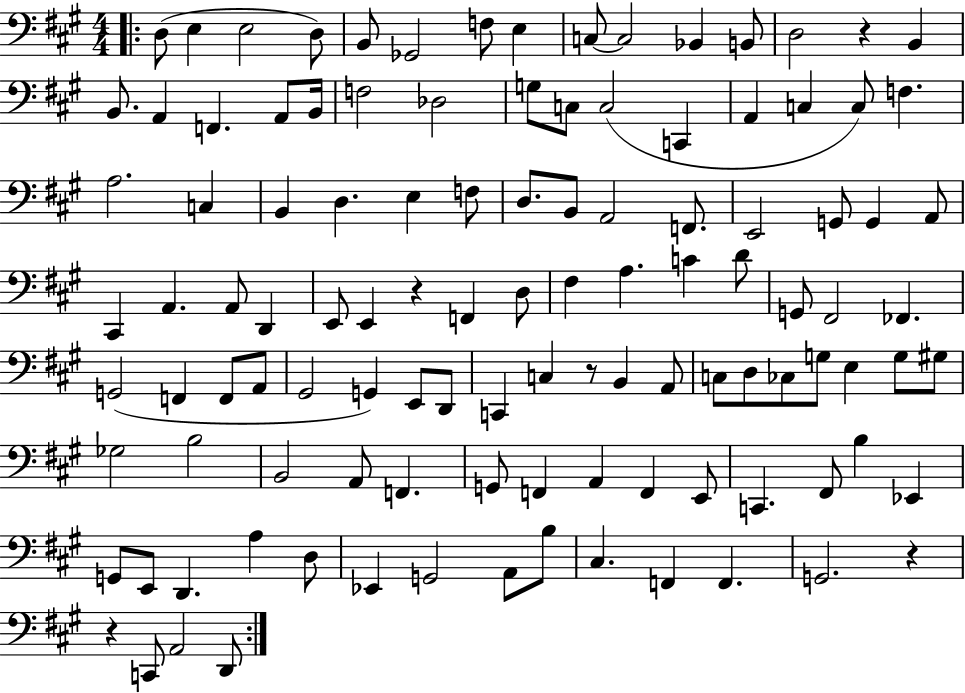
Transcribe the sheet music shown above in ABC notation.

X:1
T:
M:4/4
L:1/8
K:A clef=bass
|: (D, E,2 E,4 D,) | B,, _G,,4 =F, E,2 | =C,- =C,4 _B,,2 =B,, | D,4 z2 B,,2 |
B,,3/2 A,,2 =F,,3 A,, B,,/2 | =F,4 _D,4 | =G, =C, (=C,4 =C,,2 | A,,2 =C,2 =C,) =F,3 |
A,6 =C,2 | B,,2 D,3 E,2 =F, | D,3/2 B,, A,,4 =F,,3/2 | E,,4 =G,, =G,,2 A,, |
C,,2 A,,3 A,, D,,2 | E,, E,,2 z2 =F,,2 D, | F,2 A,3 =C2 D | =G,, F,,4 _F,,3 |
(=G,,4 =F,,2 =F,, A,, | G,,4 =G,,2) E,, D,, | =C,,2 =C,2 z B,,2 A,, | =C, D, _C, =G, E,2 =G, ^G, |
_G,4 B,4 | B,,4 A,, =F,,3 | =G,, =F,,2 A,,2 =F,,2 E,, | =C,,3 F,, B,2 _E,,2 |
=G,, E,, D,,3 A,2 D, | _E,,2 =G,,4 A,, B, | C,3 =F,,2 =F,,3 | =G,,6 z2 |
z2 =C,, A,,4 D,, :|